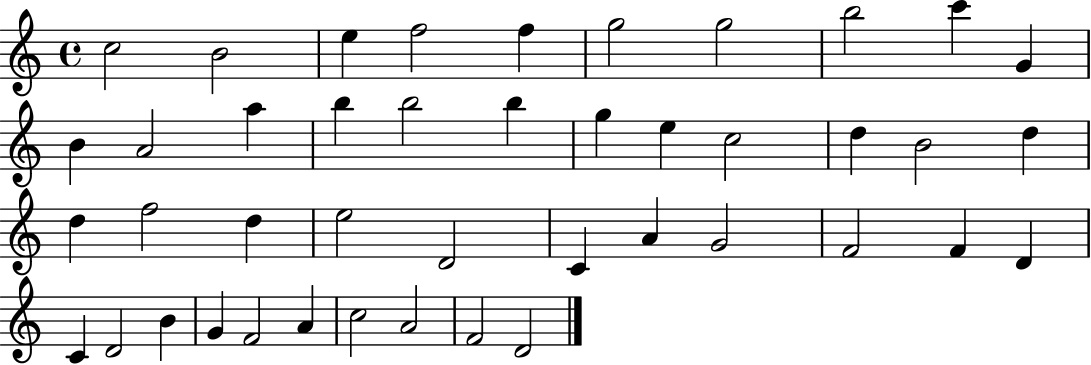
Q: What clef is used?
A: treble